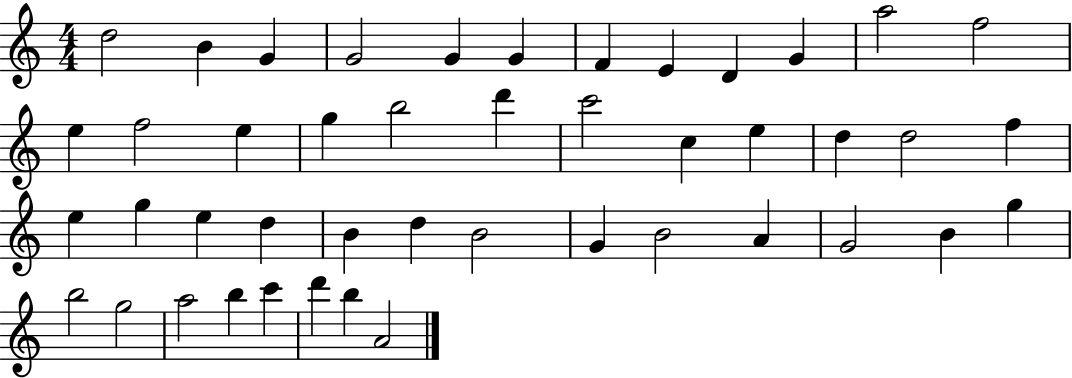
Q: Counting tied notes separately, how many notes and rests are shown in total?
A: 45